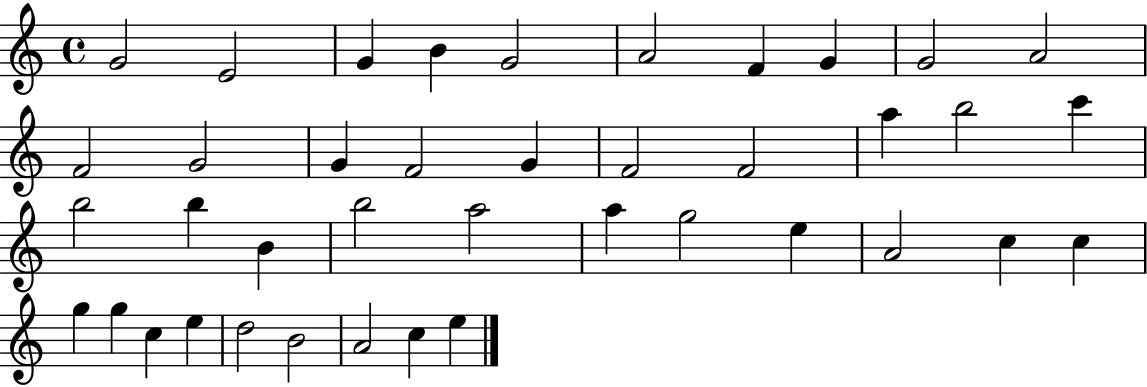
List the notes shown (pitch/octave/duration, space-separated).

G4/h E4/h G4/q B4/q G4/h A4/h F4/q G4/q G4/h A4/h F4/h G4/h G4/q F4/h G4/q F4/h F4/h A5/q B5/h C6/q B5/h B5/q B4/q B5/h A5/h A5/q G5/h E5/q A4/h C5/q C5/q G5/q G5/q C5/q E5/q D5/h B4/h A4/h C5/q E5/q